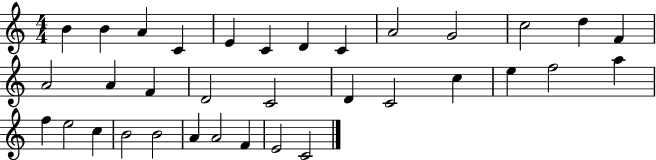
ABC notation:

X:1
T:
M:4/4
L:1/8
K:C
B2 B2 A2 C2 | E2 C2 D2 C2 | A4 G4 | c4 d2 F2 |
A4 A2 F2 | D4 C4 | D2 C4 c2 | e2 f4 a2 |
f2 e4 c2 | B4 B4 | A2 A4 F2 | E4 C4 |]